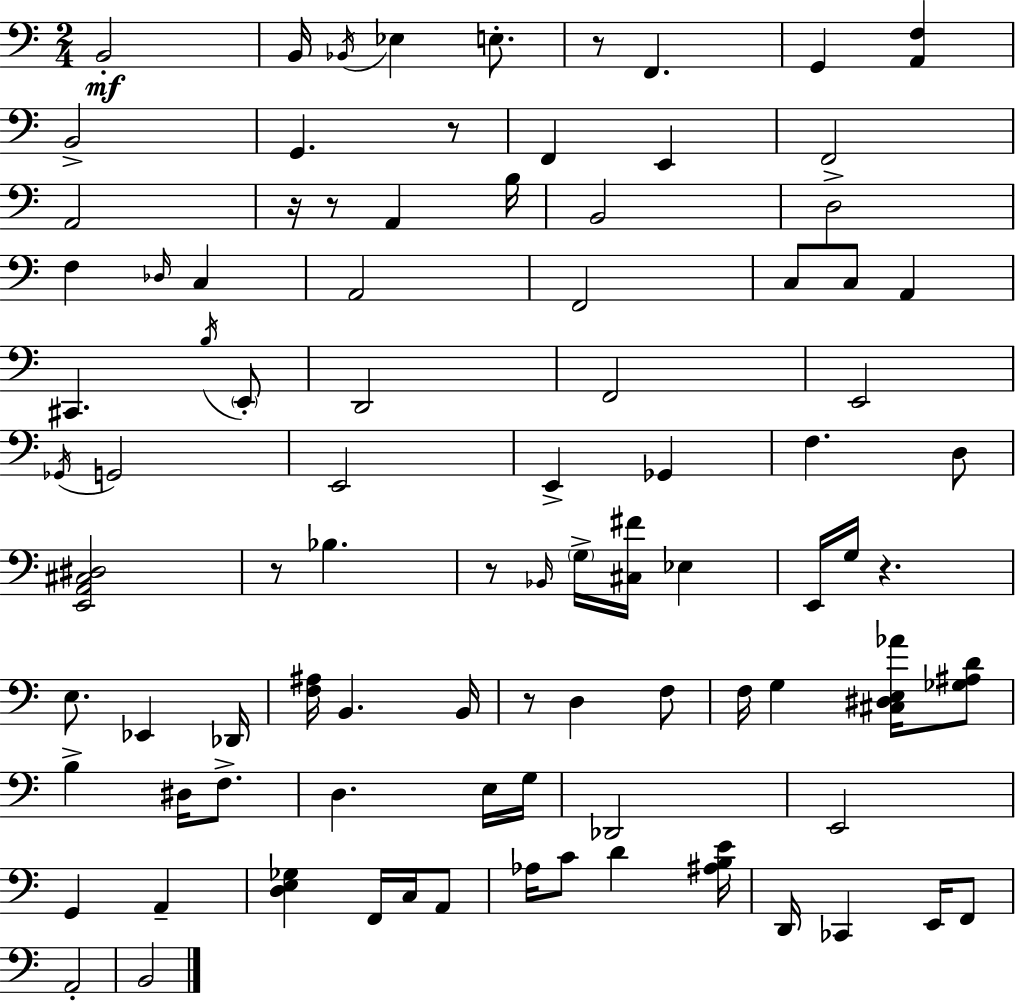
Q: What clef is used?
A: bass